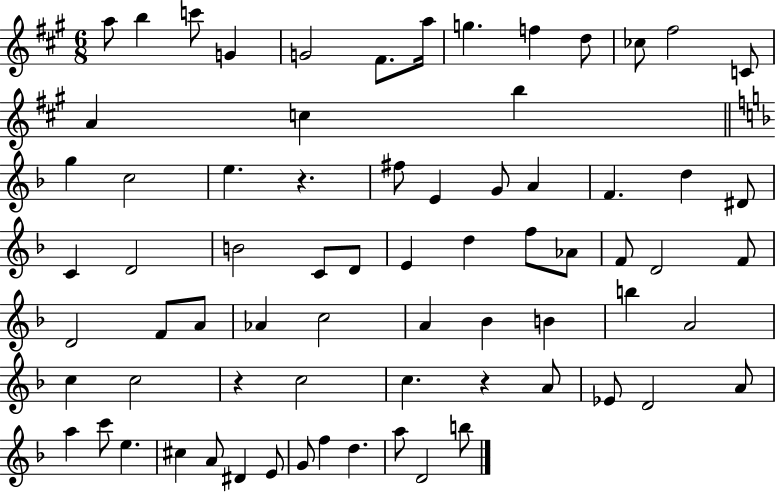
A5/e B5/q C6/e G4/q G4/h F#4/e. A5/s G5/q. F5/q D5/e Cb5/e F#5/h C4/e A4/q C5/q B5/q G5/q C5/h E5/q. R/q. F#5/e E4/q G4/e A4/q F4/q. D5/q D#4/e C4/q D4/h B4/h C4/e D4/e E4/q D5/q F5/e Ab4/e F4/e D4/h F4/e D4/h F4/e A4/e Ab4/q C5/h A4/q Bb4/q B4/q B5/q A4/h C5/q C5/h R/q C5/h C5/q. R/q A4/e Eb4/e D4/h A4/e A5/q C6/e E5/q. C#5/q A4/e D#4/q E4/e G4/e F5/q D5/q. A5/e D4/h B5/e